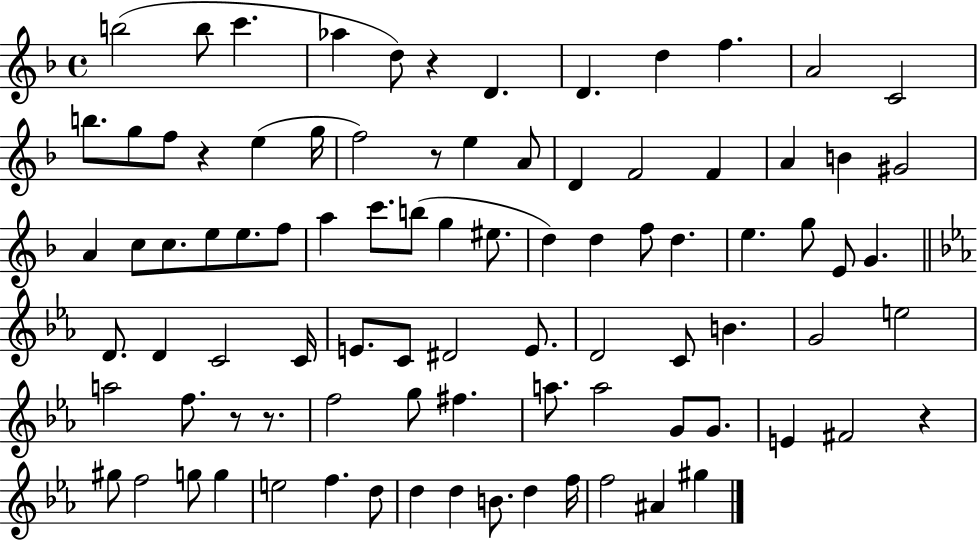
{
  \clef treble
  \time 4/4
  \defaultTimeSignature
  \key f \major
  b''2( b''8 c'''4. | aes''4 d''8) r4 d'4. | d'4. d''4 f''4. | a'2 c'2 | \break b''8. g''8 f''8 r4 e''4( g''16 | f''2) r8 e''4 a'8 | d'4 f'2 f'4 | a'4 b'4 gis'2 | \break a'4 c''8 c''8. e''8 e''8. f''8 | a''4 c'''8. b''8( g''4 eis''8. | d''4) d''4 f''8 d''4. | e''4. g''8 e'8 g'4. | \break \bar "||" \break \key c \minor d'8. d'4 c'2 c'16 | e'8. c'8 dis'2 e'8. | d'2 c'8 b'4. | g'2 e''2 | \break a''2 f''8. r8 r8. | f''2 g''8 fis''4. | a''8. a''2 g'8 g'8. | e'4 fis'2 r4 | \break gis''8 f''2 g''8 g''4 | e''2 f''4. d''8 | d''4 d''4 b'8. d''4 f''16 | f''2 ais'4 gis''4 | \break \bar "|."
}